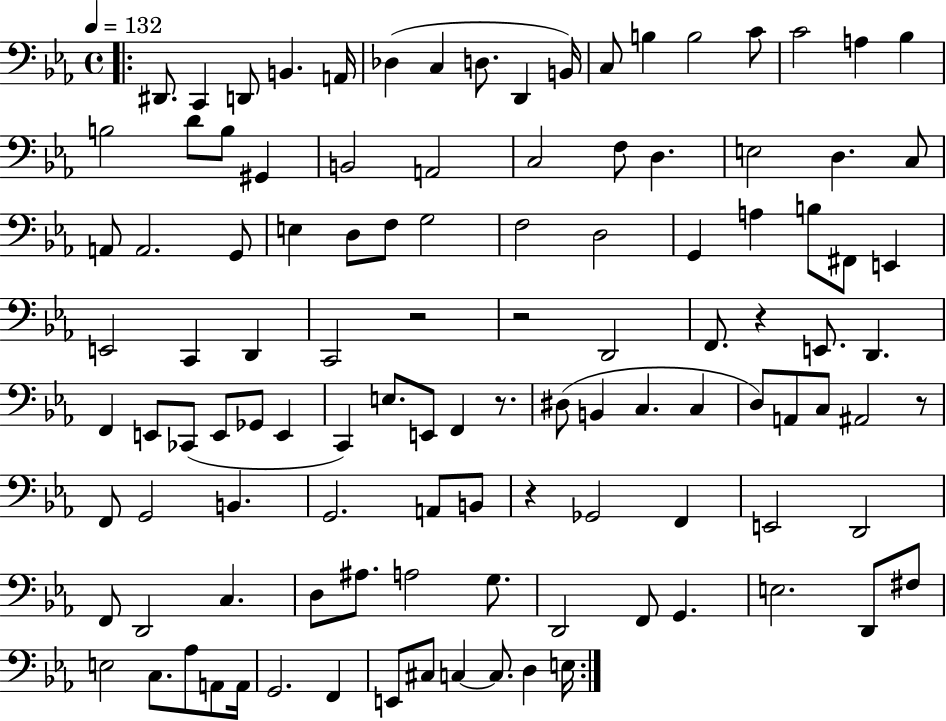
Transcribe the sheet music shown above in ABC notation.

X:1
T:
M:C
L:1/8
Q:1/4=132
K:Eb clef=bass
|: ^D,,3/2 C,,2 =D,, =B,,3 =A,,/2 | (_D,2 C,2 =D,3/2 =D,,2 =B,,/2) | C, =B,2 =B,4 C | C4 =A,2 B,2 |
=B,4 D =B, ^G,,2 | =B,,4 =A,,4 | C,4 F, D,3 | =E,4 D,3 C, |
=A,, =A,,6 G,, | =E,2 D, F, G,4 | F,4 D,4 | G,,2 =A,2 =B, ^F,, =E,,2 |
=E,,4 C,,2 D,,2 | C,,4 z4 | z4 D,,4 | F,,3/2 z2 =E,,3/2 D,,3 |
F,,2 =E,, (_C,, =E,, _G,, =E,,2 | C,,2) =E,3/2 =E,, F,,2 z3/2 | (^D, =B,,2 C,3 C,2 | D,) =A,, C, ^A,,4 z |
F,, G,,4 =B,,3 | G,,6 =A,, =B,, | z2 _G,,4 F,,2 | =E,,4 D,,4 |
F,, D,,4 C,3 | D, ^A,3/2 =A,4 G,3/2 | D,,4 F,, G,,3 | =E,6 D,, ^F, |
=E,4 C,3/2 A, =A,, =A,,/2 | G,,6 F,,2 | =E,, ^C, =C,2- =C,3/2 D,2 =E,/2 :|